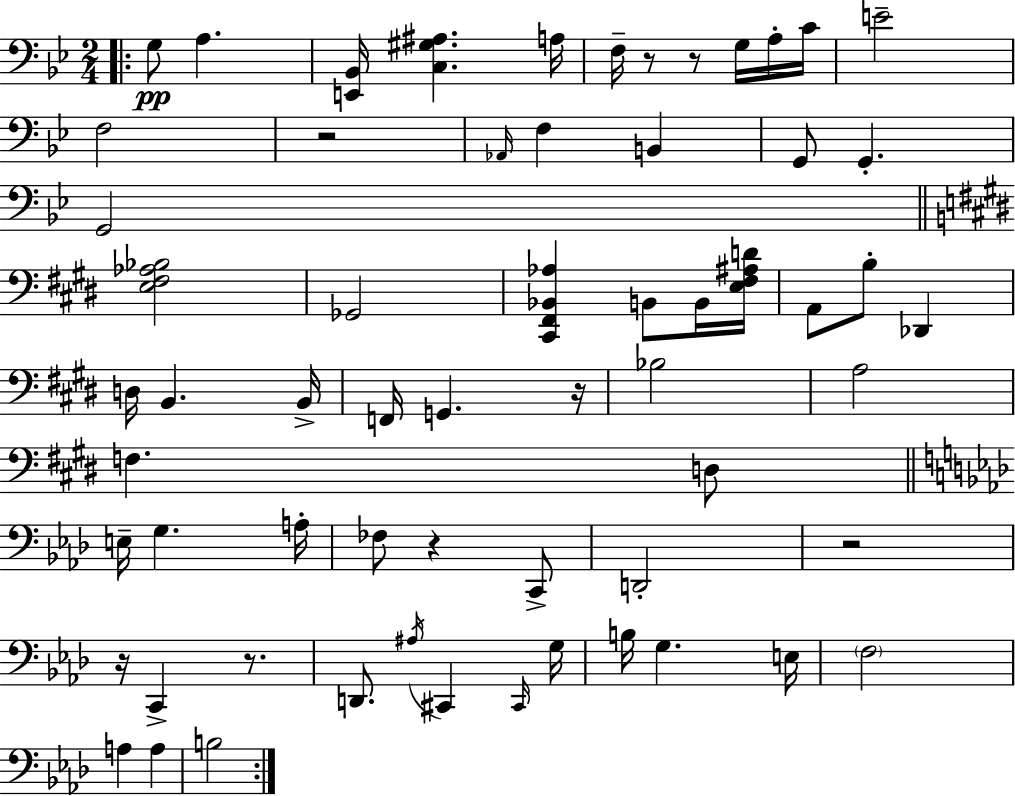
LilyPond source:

{
  \clef bass
  \numericTimeSignature
  \time 2/4
  \key bes \major
  \repeat volta 2 { \bar ".|:" g8\pp a4. | <e, bes,>16 <c gis ais>4. a16 | f16-- r8 r8 g16 a16-. c'16 | e'2-- | \break f2 | r2 | \grace { aes,16 } f4 b,4 | g,8 g,4.-. | \break g,2 | \bar "||" \break \key e \major <e fis aes bes>2 | ges,2 | <cis, fis, bes, aes>4 b,8 b,16 <e fis ais d'>16 | a,8 b8-. des,4 | \break d16 b,4. b,16-> | f,16 g,4. r16 | bes2 | a2 | \break f4. d8 | \bar "||" \break \key aes \major e16-- g4. a16-. | fes8 r4 c,8-> | d,2-. | r2 | \break r16 c,4-> r8. | d,8. \acciaccatura { ais16 } cis,4 \grace { cis,16 } g16 | b16 g4. e16 | \parenthesize f2 | \break a4 a4 | b2 | }
}